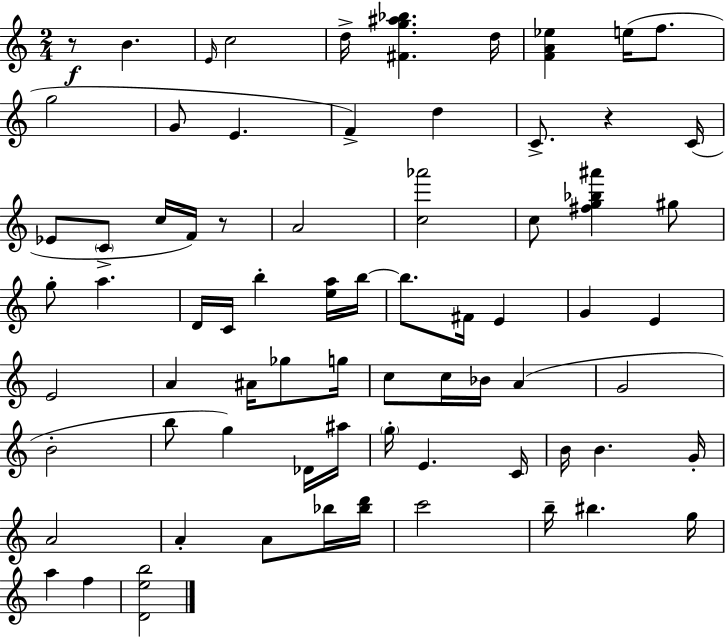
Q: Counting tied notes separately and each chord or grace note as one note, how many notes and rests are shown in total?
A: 73